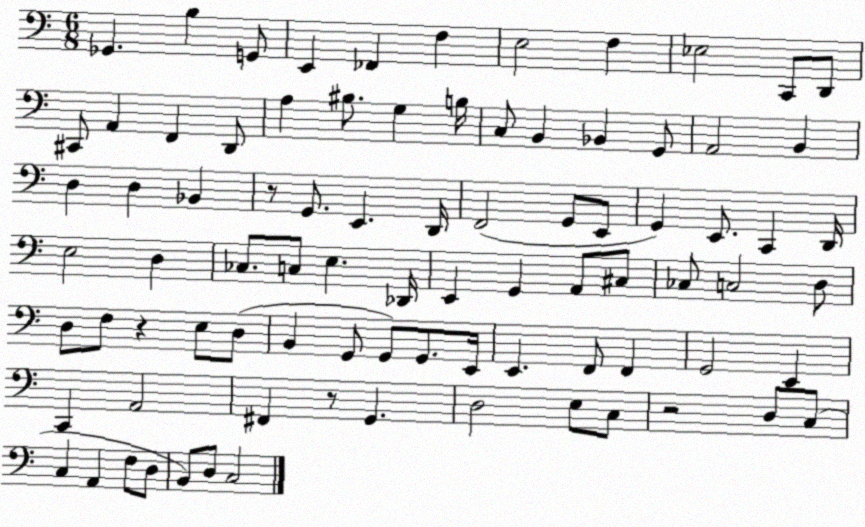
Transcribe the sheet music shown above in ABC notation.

X:1
T:
M:6/8
L:1/8
K:C clef=bass
_G,,3 B,2 =G,, | E,,2 _F,,2 =F,2 | E,4 F,2 | _E,4 C,, D,, |
^C,, A,,2 F,,2 D,, | A,2 ^B,3/2 G,2 =B,/2 | C, B,,2 _B,,2 G,, | A,,4 B,,2 |
D,2 D,2 _B,,2 | z G,,3/2 E,,3 D,,/2 | (F,,4 G,, E,, | G,,2) E,,3/2 C,,2 D,,/2 |
E,4 D,2 | _C,3/2 =C, E,3 _D,,/2 | E,,2 G,,2 A,, ^C, | _C, =C,4 D, |
D, F, z2 E, (D, | B,,2 G,, G,,) G,,3/2 E,,/2 | E,,3 F,, F,,2 | G,,4 E,,2 |
C,,2 A,,4 | ^F,,2 z G,,3 | D,4 E, C, | z4 D, (C, |
C,2 A,,2 F, D, | B,,) D, C,4 |]